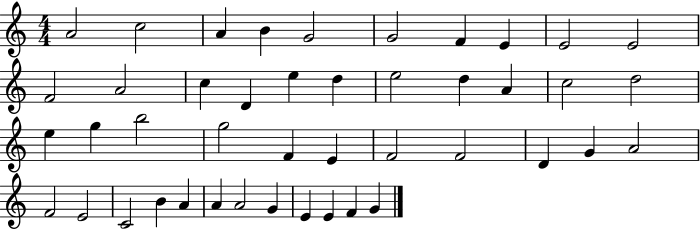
A4/h C5/h A4/q B4/q G4/h G4/h F4/q E4/q E4/h E4/h F4/h A4/h C5/q D4/q E5/q D5/q E5/h D5/q A4/q C5/h D5/h E5/q G5/q B5/h G5/h F4/q E4/q F4/h F4/h D4/q G4/q A4/h F4/h E4/h C4/h B4/q A4/q A4/q A4/h G4/q E4/q E4/q F4/q G4/q